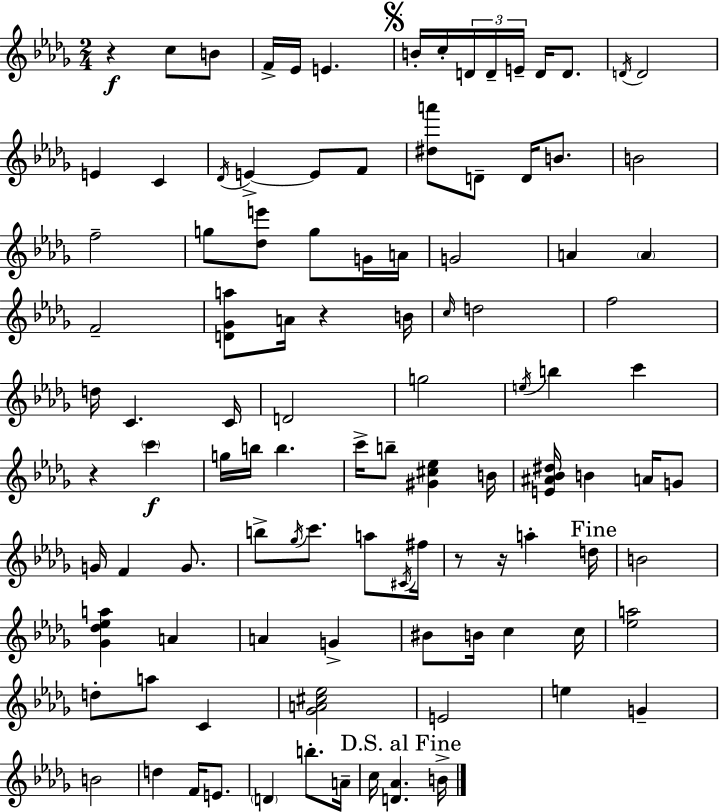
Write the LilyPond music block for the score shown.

{
  \clef treble
  \numericTimeSignature
  \time 2/4
  \key bes \minor
  r4\f c''8 b'8 | f'16-> ees'16 e'4. | \mark \markup { \musicglyph "scripts.segno" } b'16-. c''16-. \tuplet 3/2 { d'16 d'16-- e'16-- } d'16 d'8. | \acciaccatura { d'16 } d'2 | \break e'4 c'4 | \acciaccatura { des'16 } e'4->~ e'8 f'8 | <dis'' a'''>8 d'8-- d'16 b'8. | b'2 | \break f''2-- | g''8 <des'' e'''>8 g''8 g'16 a'16 | g'2 | a'4 \parenthesize a'4 | \break f'2-- | <d' ges' a''>8 a'16 r4 b'16 | \grace { c''16 } d''2 | f''2 | \break d''16 c'4. c'16 | d'2 | g''2 | \acciaccatura { e''16 } b''4 c'''4 | \break r4 \parenthesize c'''4\f | g''16 b''16 b''4. | c'''16-> b''8-- <gis' cis'' ees''>4 b'16 | <e' ais' bes' dis''>16 b'4 a'16 g'8 | \break g'16 f'4 g'8. | b''8-> \acciaccatura { ges''16 } c'''8. a''8 \acciaccatura { cis'16 } fis''16 | r8 r16 a''4-. d''16 | \once \override Score.RehearsalMark.break-visibility = #begin-of-line-invisible \once \override Score.RehearsalMark.self-alignment-X = #RIGHT \mark "Fine" b'2 | \break <ges' des'' ees'' a''>4 a'4 | a'4 g'4-> | bis'8 b'16 c''4 c''16 | <ees'' a''>2 | \break d''8-. a''8 c'4 | <ges' a' cis'' ees''>2 | e'2 | e''4 g'4-- | \break b'2 | d''4 f'16 e'8. | \parenthesize d'4 b''8.-. a'16-- | c''16 <d' aes'>4. b'16-> | \break \once \override Score.RehearsalMark.break-visibility = #begin-of-line-invisible \once \override Score.RehearsalMark.self-alignment-X = #RIGHT \mark "D.S. al Fine" \bar "|."
}